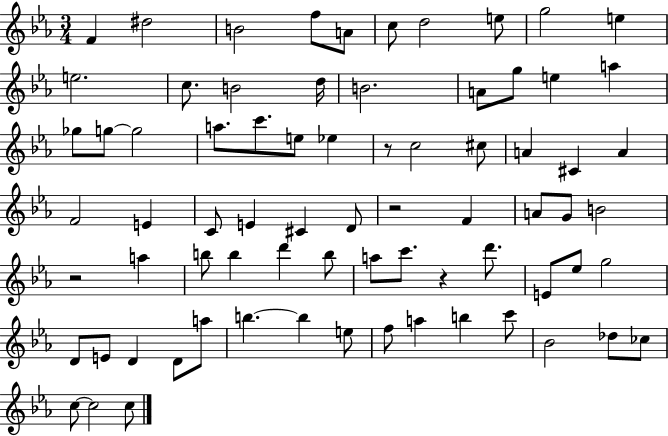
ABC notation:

X:1
T:
M:3/4
L:1/8
K:Eb
F2 ^d4 | =B4 f =A | c d4 =e | g4 =e2 |
=e6 | c3/2 =B4 d/2 | =B6 | =A g =e2 =a2 |
_g =g- =g4 | =a3/2 c'3/2 =e _e2 | z c4 ^c | =A2 ^C2 =A2 |
F4 =E2 | C =E2 ^C2 D | z4 F2 | =A G =B4 |
z4 =a2 | =b =b2 d'2 =b | =a c'3/2 z2 d'3/2 | =E _e g4 |
D =E D2 D =a | =b3- =b2 =e | f =a2 =b2 c' | B4 _d _c |
c- c4 c |]